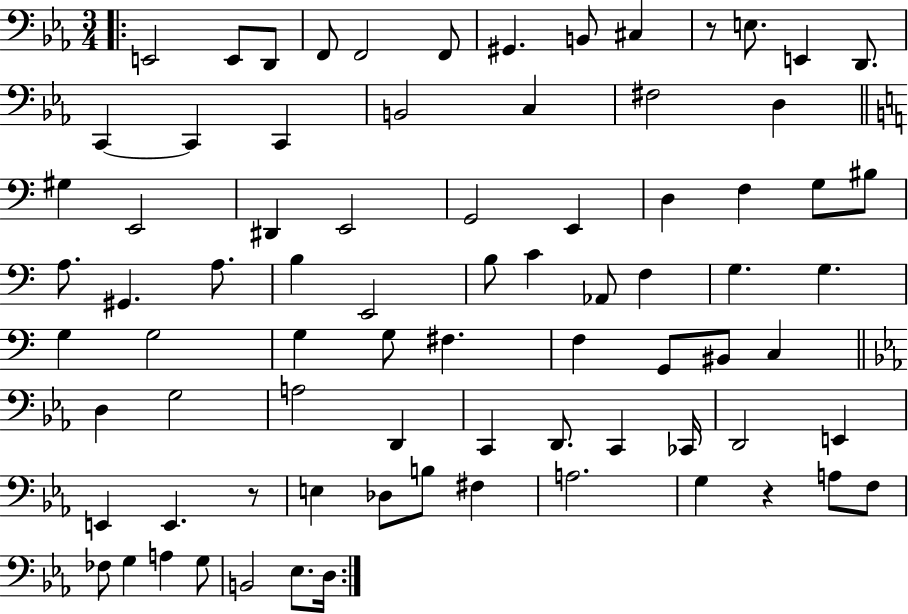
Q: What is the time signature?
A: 3/4